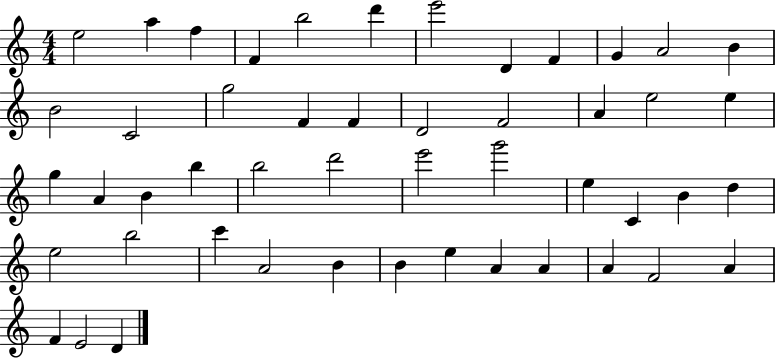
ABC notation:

X:1
T:
M:4/4
L:1/8
K:C
e4 a2 f2 | F2 b4 d'2 | e'4 D2 F2 | G2 A4 B2 |
B4 C4 | g4 F2 F2 | D4 F4 | A2 e4 e2 |
g2 A2 B2 b2 | b4 d'4 | e'4 g'4 | e2 C2 B2 d2 |
e4 b4 | c'2 A4 B2 | B2 e2 A2 A2 | A2 F4 A2 |
F2 E4 D2 |]